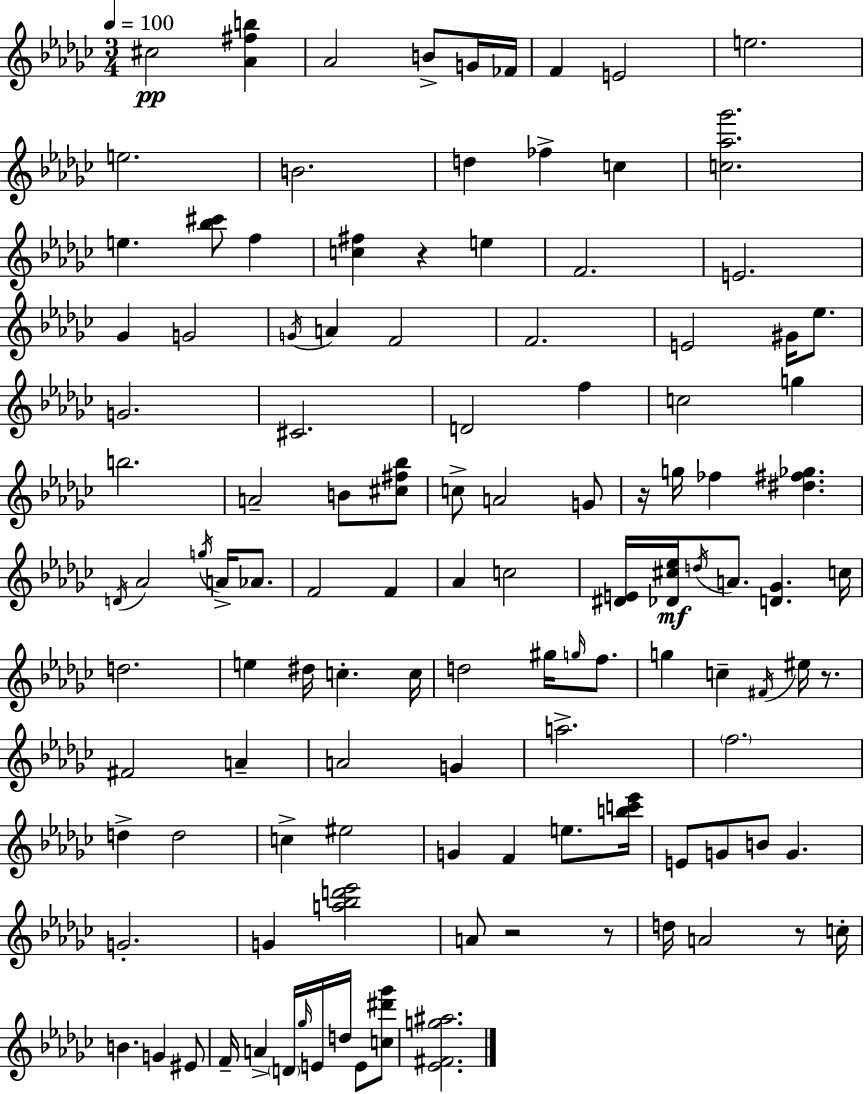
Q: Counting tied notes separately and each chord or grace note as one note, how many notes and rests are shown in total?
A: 118